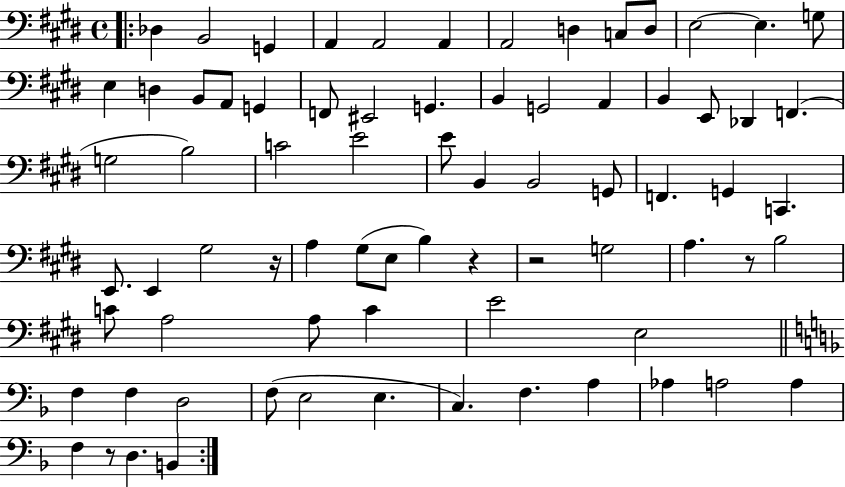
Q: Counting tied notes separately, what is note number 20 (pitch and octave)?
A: E#2